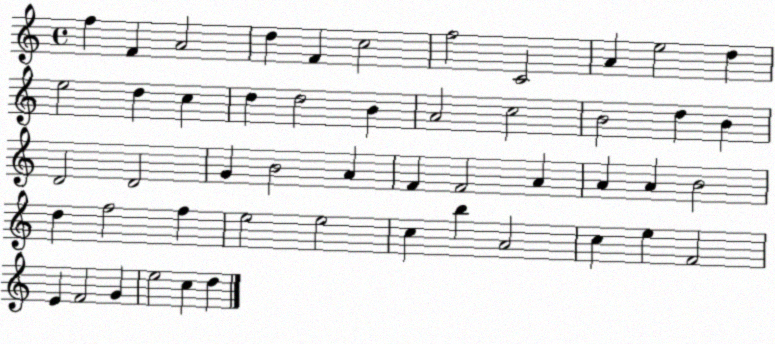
X:1
T:
M:C
L:1/8
K:C
f2 F2 A4 | d2 F2 c4 | f4 C4 | A2 e4 d2 |
e4 d2 c2 | d2 d4 B2 | A4 c4 | B4 d2 B2 |
D4 D4 | G2 B4 A2 | F2 F4 A2 | A2 A2 B4 |
d2 f4 f2 | e4 e4 | c2 b2 A4 | c2 e2 F4 |
E2 F4 G2 | e4 c2 d2 |]